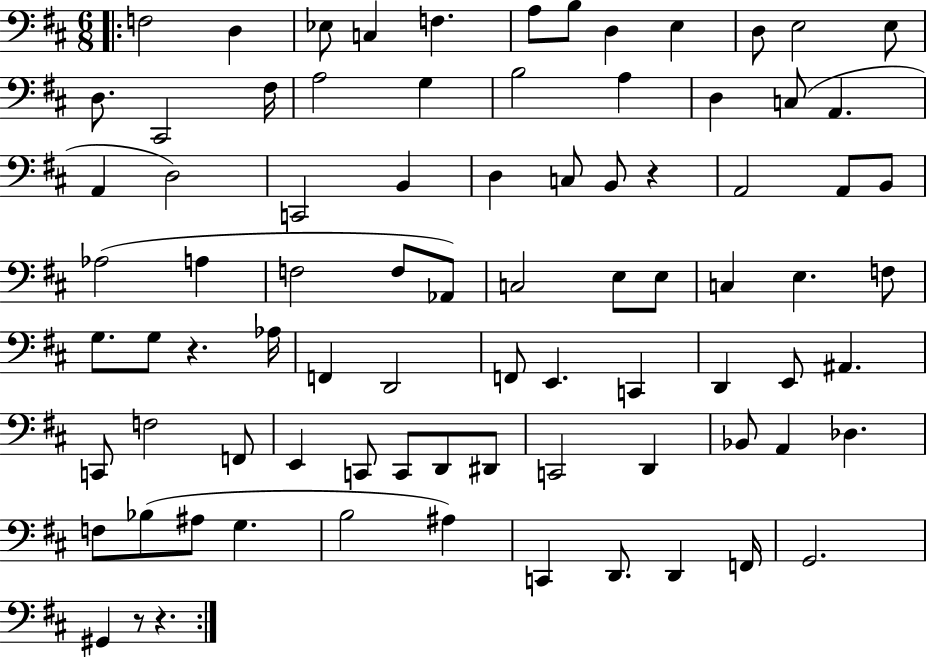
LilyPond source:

{
  \clef bass
  \numericTimeSignature
  \time 6/8
  \key d \major
  \repeat volta 2 { \bar ".|:" f2 d4 | ees8 c4 f4. | a8 b8 d4 e4 | d8 e2 e8 | \break d8. cis,2 fis16 | a2 g4 | b2 a4 | d4 c8( a,4. | \break a,4 d2) | c,2 b,4 | d4 c8 b,8 r4 | a,2 a,8 b,8 | \break aes2( a4 | f2 f8 aes,8) | c2 e8 e8 | c4 e4. f8 | \break g8. g8 r4. aes16 | f,4 d,2 | f,8 e,4. c,4 | d,4 e,8 ais,4. | \break c,8 f2 f,8 | e,4 c,8 c,8 d,8 dis,8 | c,2 d,4 | bes,8 a,4 des4. | \break f8 bes8( ais8 g4. | b2 ais4) | c,4 d,8. d,4 f,16 | g,2. | \break gis,4 r8 r4. | }
}